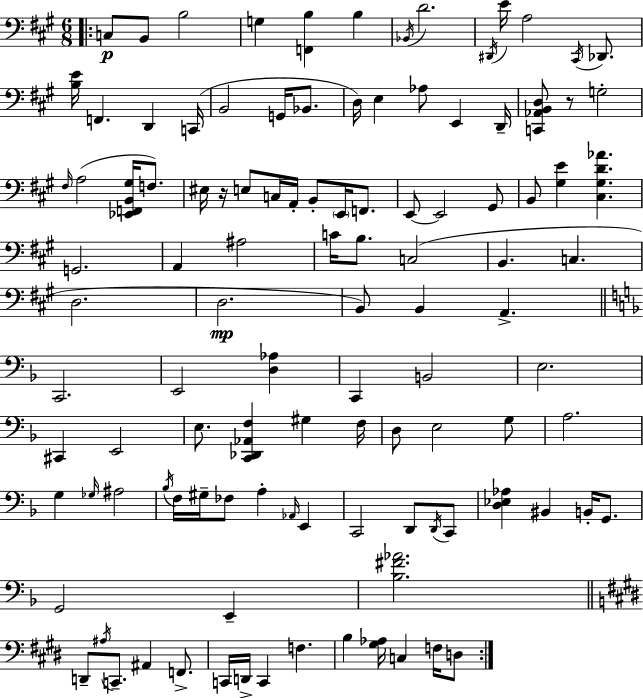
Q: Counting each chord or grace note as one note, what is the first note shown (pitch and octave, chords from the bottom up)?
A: C3